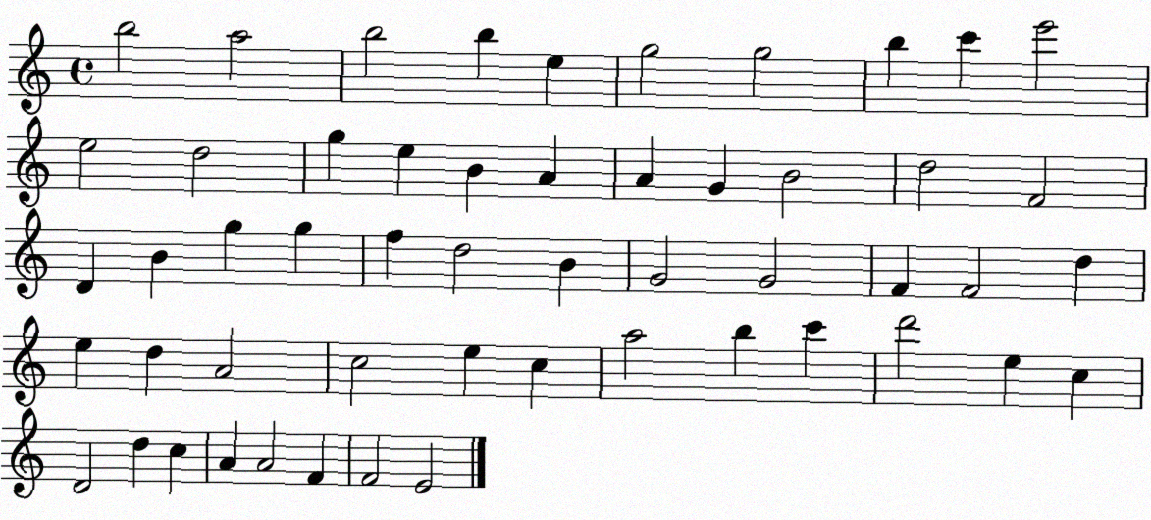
X:1
T:
M:C
L:1/8
K:C
b4 a4 | b4 b2 e2 | g4 g4 | b2 c'2 e'4 |
e4 d4 | g2 e2 B2 A2 | A2 G2 B4 | d4 F4 |
D2 B2 g2 g2 | f2 d4 B2 | G4 G4 | F2 F4 d2 |
e2 d2 A4 | c4 e2 c2 | a4 b2 c'2 | d'4 e2 c2 |
D4 d2 c2 | A2 A4 F2 | F4 E4 |]